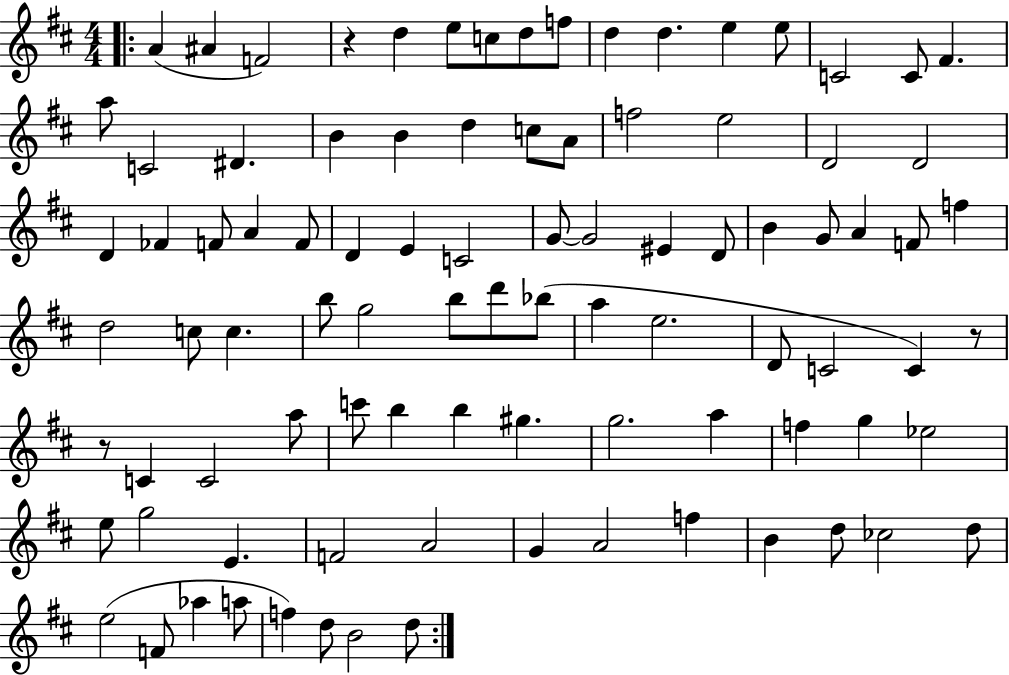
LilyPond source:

{
  \clef treble
  \numericTimeSignature
  \time 4/4
  \key d \major
  \repeat volta 2 { \bar ".|:" a'4( ais'4 f'2) | r4 d''4 e''8 c''8 d''8 f''8 | d''4 d''4. e''4 e''8 | c'2 c'8 fis'4. | \break a''8 c'2 dis'4. | b'4 b'4 d''4 c''8 a'8 | f''2 e''2 | d'2 d'2 | \break d'4 fes'4 f'8 a'4 f'8 | d'4 e'4 c'2 | g'8~ g'2 eis'4 d'8 | b'4 g'8 a'4 f'8 f''4 | \break d''2 c''8 c''4. | b''8 g''2 b''8 d'''8 bes''8( | a''4 e''2. | d'8 c'2 c'4) r8 | \break r8 c'4 c'2 a''8 | c'''8 b''4 b''4 gis''4. | g''2. a''4 | f''4 g''4 ees''2 | \break e''8 g''2 e'4. | f'2 a'2 | g'4 a'2 f''4 | b'4 d''8 ces''2 d''8 | \break e''2( f'8 aes''4 a''8 | f''4) d''8 b'2 d''8 | }
}